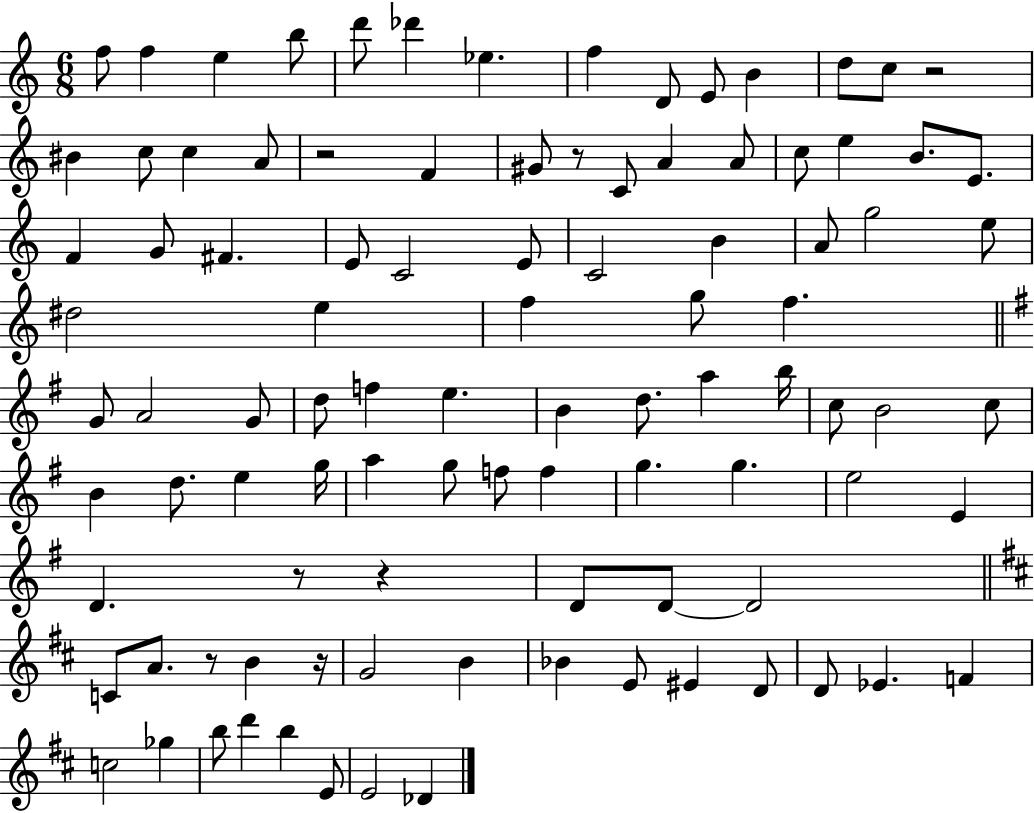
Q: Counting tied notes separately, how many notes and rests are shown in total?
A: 98